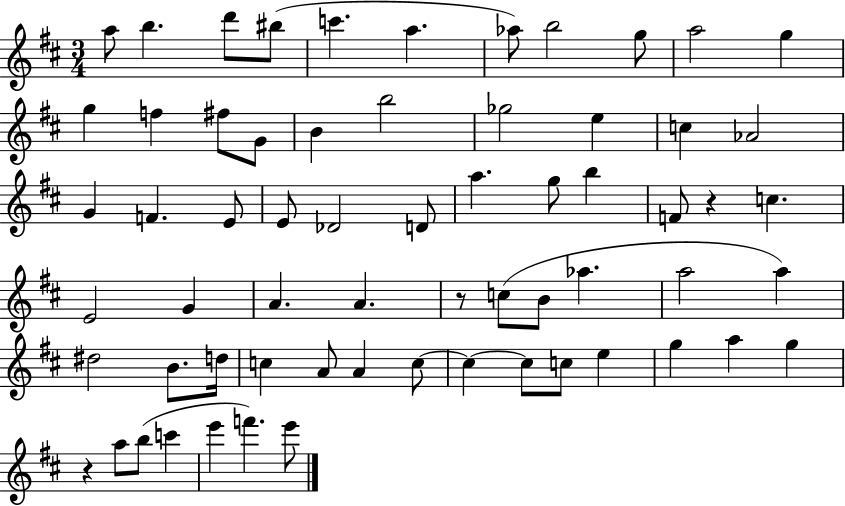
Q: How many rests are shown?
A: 3